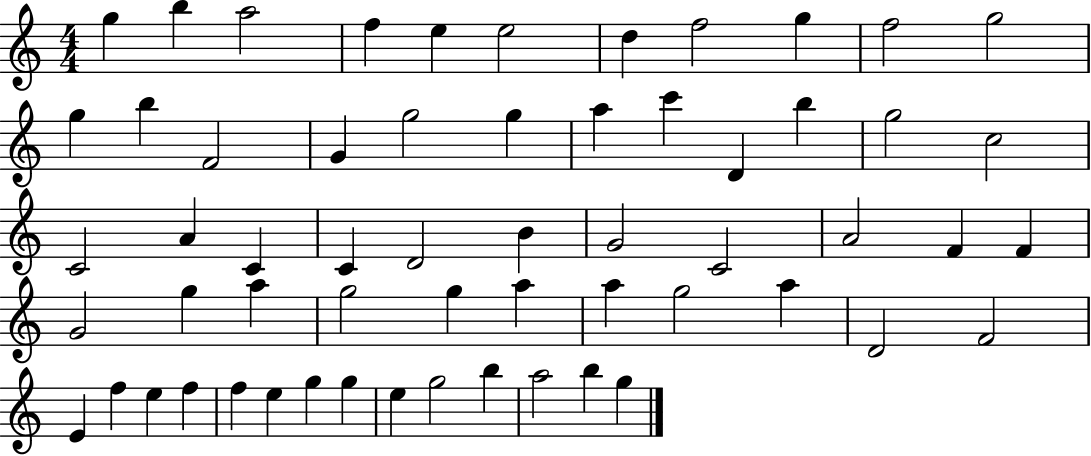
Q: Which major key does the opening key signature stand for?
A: C major